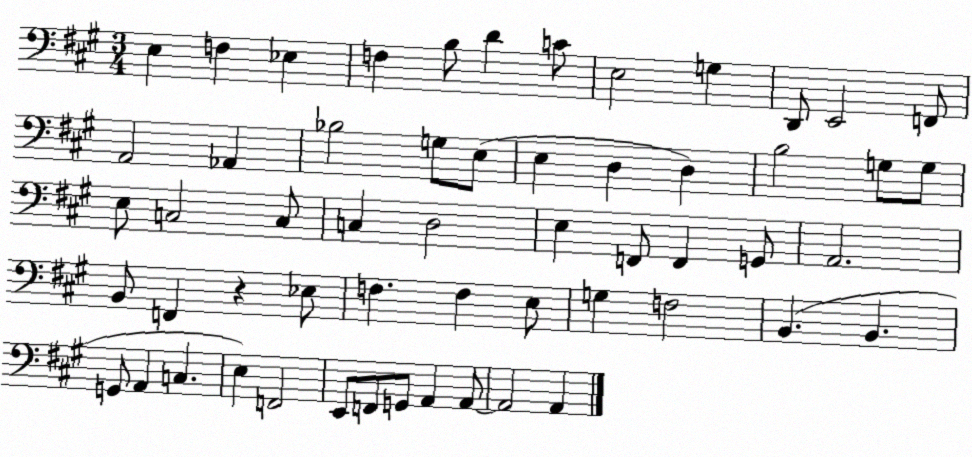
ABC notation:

X:1
T:
M:3/4
L:1/8
K:A clef=bass
E,2 =F,2 _E,2 | =F,2 B, D2 =C | E,4 =G,2 | D,, E,,4 =F,, |
A,,4 _A,,2 | _B,4 =G, (E, | E,2 D,2 D,2) | B,4 =G, =G, |
E, =C,4 =C, | =C,2 D,4 | E,2 =F,, =F,,2 =G,, | A,,6 |
B,, =F,,2 z2 _E, | =F,3 =F,2 E, | =G,2 =F,4 | (B,,3 B,,3 |
=G,, A,,2 =C,3 | E,2) =F,,4 | E,, =F,, =G,, A,,2 A,,- | A,,4 A,,2 |]